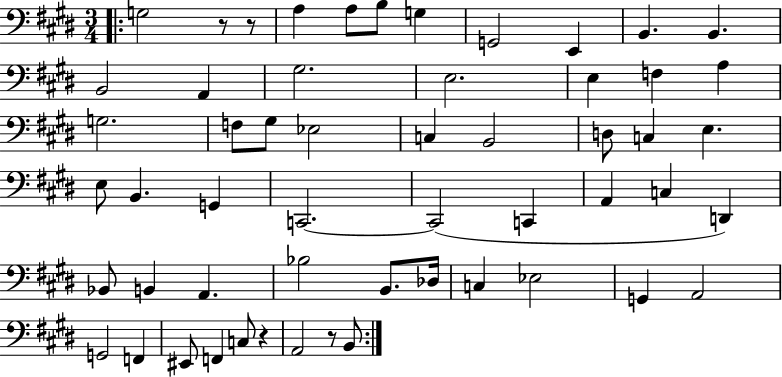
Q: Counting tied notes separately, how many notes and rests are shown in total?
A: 55